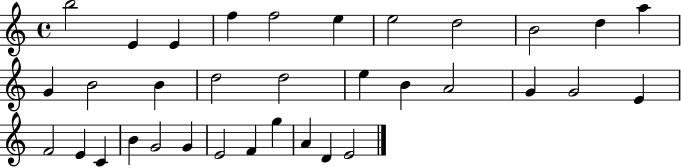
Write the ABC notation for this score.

X:1
T:
M:C
L:1/8
K:C
b4 E2 E2 | f2 f4 e2 | e4 d4 | B4 d2 a2 |
G2 B4 B2 | d4 d4 | e2 B2 A4 | G2 G4 E2 |
F4 E2 C2 | B2 G4 G2 | E4 F2 g2 | A2 D2 E4 |]